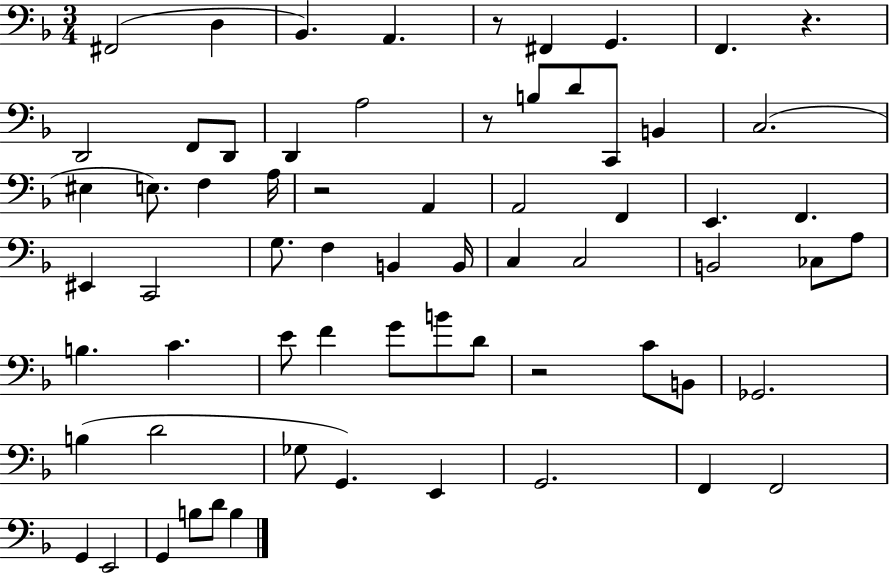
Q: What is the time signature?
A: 3/4